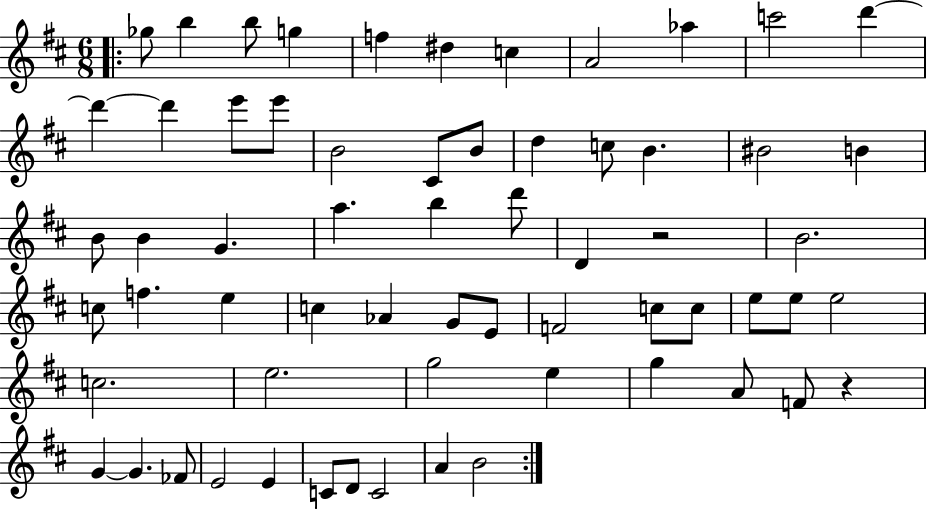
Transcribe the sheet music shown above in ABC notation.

X:1
T:
M:6/8
L:1/8
K:D
|: _g b2 b =g2 | =f2 ^d2 =c2 | A4 _a2 | =c'4 d'2- |
d'2- d'2 e' e' | B4 C B | d2 =c B3 | ^B4 =B2 |
B B2 G3 | a3 b2 d' | D2 z4 | B6 |
=c =f3 e2 | =c2 _A2 G E | =F4 =c =c | e e e4 |
=c6 | e6 | g4 e2 | g2 A =F z2 |
G2- G3 _F | E4 E2 | =C D =C4 | A2 B4 :|